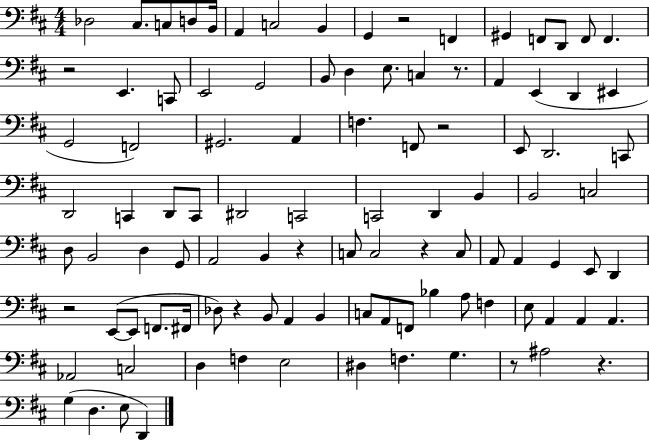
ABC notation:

X:1
T:
M:4/4
L:1/8
K:D clef=bass
_D,4 C,3/2 =C, =D, B,,/2 | A,,2 =C,4 B,,2 | G,,2 z4 =F,,2 | ^G,,2 =F,, D,, =F,, =F,,3 |
z4 E,,3 =C,, | E,,4 G,,4 | B,, D,2 E,3/2 =C,2 z3/2 | A,,2 (E,,2 D,,2 ^E,,2 |
G,,4 =F,,4) | ^G,,6 A,,2 | =F,3 =F,, z4 | E,, D,,6 =C,, |
D,,4 =C,,2 D,, =C,, | ^D,,4 =C,,4 | =C,,4 D,,2 B,,2 | B,,4 =C,4 |
D, B,,4 D,2 G,, | A,,4 B,,2 z2 | =C, =C,4 z2 =C, | A,, A,,2 G,,2 E,, D,,2 |
z4 (E,,- E,, =F,,3/2 ^F,,/2 | _D,) z2 B,, A,,2 B,,2 | =C, A,, =F,, _B,2 A, =F,2 | E, A,,2 A,,2 A,,3 |
_A,,4 =C,4 | D,2 =F,2 E,4 | ^D,2 =F,3 G,3 | z ^A,4 z3 |
(G,2 D,3 E, D,,2) |]